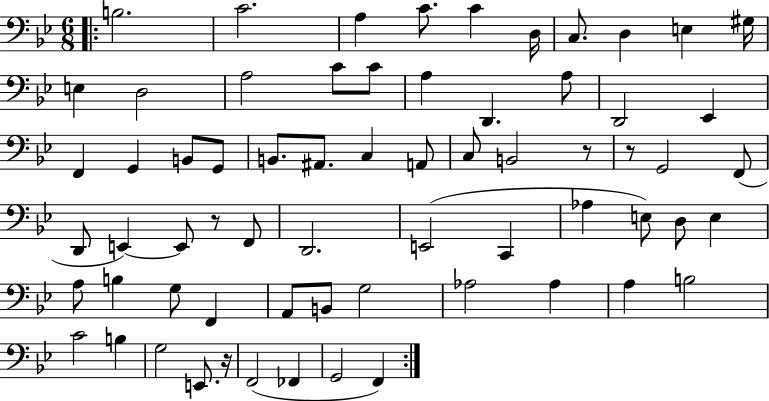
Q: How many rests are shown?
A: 4